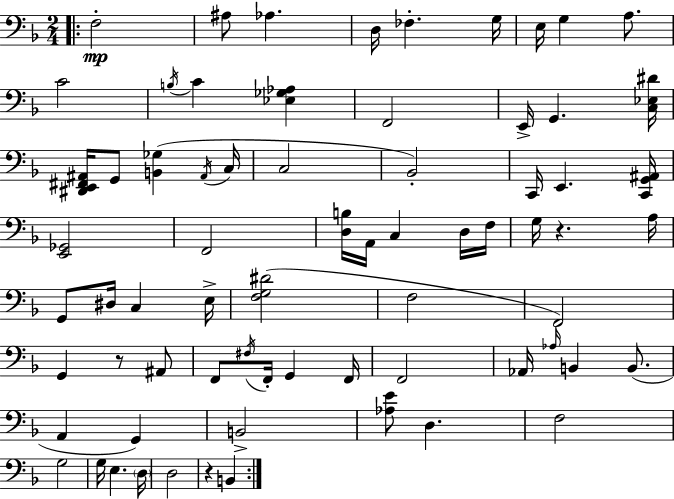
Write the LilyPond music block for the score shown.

{
  \clef bass
  \numericTimeSignature
  \time 2/4
  \key d \minor
  \repeat volta 2 { \bar ".|:" f2-.\mp | ais8 aes4. | d16 fes4.-. g16 | e16 g4 a8. | \break c'2 | \acciaccatura { b16 } c'4 <ees ges aes>4 | f,2 | e,16-> g,4. <c ees dis'>16 | \break <dis, e, fis, ais,>16 g,8 <b, ges>4( \acciaccatura { ais,16 } c16 | c2 | bes,2-.) | c,16 e,4. <c, g, ais,>16 | \break <e, ges,>2 | f,2 | <d b>16 a,16 c4 d16 f16 | g16 r4. a16 | \break g,8 dis16 c4 e16-> | <f g dis'>2( | f2 | f,2) | \break g,4 r8 ais,8 | f,8 \acciaccatura { fis16 } f,16-. g,4 f,16 | f,2 | aes,16 \grace { aes16 } b,4 b,8.( | \break a,4 g,4) | b,2-> | <aes e'>8 d4. | f2 | \break g2 | g16 e4. \parenthesize d16 | d2 | r4 b,4 | \break }
}